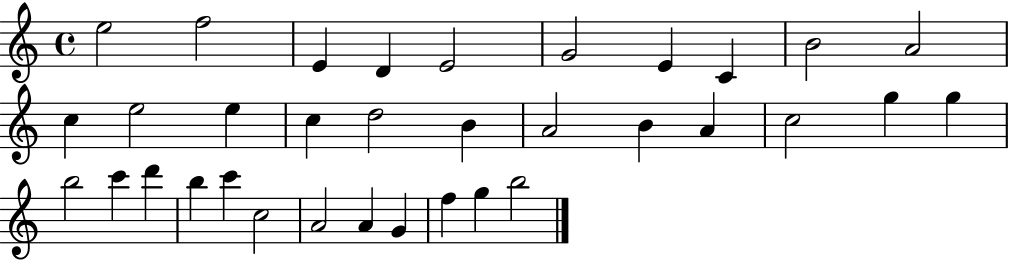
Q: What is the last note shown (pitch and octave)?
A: B5